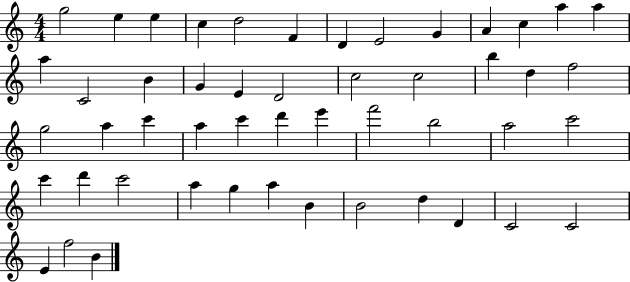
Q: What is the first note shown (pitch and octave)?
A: G5